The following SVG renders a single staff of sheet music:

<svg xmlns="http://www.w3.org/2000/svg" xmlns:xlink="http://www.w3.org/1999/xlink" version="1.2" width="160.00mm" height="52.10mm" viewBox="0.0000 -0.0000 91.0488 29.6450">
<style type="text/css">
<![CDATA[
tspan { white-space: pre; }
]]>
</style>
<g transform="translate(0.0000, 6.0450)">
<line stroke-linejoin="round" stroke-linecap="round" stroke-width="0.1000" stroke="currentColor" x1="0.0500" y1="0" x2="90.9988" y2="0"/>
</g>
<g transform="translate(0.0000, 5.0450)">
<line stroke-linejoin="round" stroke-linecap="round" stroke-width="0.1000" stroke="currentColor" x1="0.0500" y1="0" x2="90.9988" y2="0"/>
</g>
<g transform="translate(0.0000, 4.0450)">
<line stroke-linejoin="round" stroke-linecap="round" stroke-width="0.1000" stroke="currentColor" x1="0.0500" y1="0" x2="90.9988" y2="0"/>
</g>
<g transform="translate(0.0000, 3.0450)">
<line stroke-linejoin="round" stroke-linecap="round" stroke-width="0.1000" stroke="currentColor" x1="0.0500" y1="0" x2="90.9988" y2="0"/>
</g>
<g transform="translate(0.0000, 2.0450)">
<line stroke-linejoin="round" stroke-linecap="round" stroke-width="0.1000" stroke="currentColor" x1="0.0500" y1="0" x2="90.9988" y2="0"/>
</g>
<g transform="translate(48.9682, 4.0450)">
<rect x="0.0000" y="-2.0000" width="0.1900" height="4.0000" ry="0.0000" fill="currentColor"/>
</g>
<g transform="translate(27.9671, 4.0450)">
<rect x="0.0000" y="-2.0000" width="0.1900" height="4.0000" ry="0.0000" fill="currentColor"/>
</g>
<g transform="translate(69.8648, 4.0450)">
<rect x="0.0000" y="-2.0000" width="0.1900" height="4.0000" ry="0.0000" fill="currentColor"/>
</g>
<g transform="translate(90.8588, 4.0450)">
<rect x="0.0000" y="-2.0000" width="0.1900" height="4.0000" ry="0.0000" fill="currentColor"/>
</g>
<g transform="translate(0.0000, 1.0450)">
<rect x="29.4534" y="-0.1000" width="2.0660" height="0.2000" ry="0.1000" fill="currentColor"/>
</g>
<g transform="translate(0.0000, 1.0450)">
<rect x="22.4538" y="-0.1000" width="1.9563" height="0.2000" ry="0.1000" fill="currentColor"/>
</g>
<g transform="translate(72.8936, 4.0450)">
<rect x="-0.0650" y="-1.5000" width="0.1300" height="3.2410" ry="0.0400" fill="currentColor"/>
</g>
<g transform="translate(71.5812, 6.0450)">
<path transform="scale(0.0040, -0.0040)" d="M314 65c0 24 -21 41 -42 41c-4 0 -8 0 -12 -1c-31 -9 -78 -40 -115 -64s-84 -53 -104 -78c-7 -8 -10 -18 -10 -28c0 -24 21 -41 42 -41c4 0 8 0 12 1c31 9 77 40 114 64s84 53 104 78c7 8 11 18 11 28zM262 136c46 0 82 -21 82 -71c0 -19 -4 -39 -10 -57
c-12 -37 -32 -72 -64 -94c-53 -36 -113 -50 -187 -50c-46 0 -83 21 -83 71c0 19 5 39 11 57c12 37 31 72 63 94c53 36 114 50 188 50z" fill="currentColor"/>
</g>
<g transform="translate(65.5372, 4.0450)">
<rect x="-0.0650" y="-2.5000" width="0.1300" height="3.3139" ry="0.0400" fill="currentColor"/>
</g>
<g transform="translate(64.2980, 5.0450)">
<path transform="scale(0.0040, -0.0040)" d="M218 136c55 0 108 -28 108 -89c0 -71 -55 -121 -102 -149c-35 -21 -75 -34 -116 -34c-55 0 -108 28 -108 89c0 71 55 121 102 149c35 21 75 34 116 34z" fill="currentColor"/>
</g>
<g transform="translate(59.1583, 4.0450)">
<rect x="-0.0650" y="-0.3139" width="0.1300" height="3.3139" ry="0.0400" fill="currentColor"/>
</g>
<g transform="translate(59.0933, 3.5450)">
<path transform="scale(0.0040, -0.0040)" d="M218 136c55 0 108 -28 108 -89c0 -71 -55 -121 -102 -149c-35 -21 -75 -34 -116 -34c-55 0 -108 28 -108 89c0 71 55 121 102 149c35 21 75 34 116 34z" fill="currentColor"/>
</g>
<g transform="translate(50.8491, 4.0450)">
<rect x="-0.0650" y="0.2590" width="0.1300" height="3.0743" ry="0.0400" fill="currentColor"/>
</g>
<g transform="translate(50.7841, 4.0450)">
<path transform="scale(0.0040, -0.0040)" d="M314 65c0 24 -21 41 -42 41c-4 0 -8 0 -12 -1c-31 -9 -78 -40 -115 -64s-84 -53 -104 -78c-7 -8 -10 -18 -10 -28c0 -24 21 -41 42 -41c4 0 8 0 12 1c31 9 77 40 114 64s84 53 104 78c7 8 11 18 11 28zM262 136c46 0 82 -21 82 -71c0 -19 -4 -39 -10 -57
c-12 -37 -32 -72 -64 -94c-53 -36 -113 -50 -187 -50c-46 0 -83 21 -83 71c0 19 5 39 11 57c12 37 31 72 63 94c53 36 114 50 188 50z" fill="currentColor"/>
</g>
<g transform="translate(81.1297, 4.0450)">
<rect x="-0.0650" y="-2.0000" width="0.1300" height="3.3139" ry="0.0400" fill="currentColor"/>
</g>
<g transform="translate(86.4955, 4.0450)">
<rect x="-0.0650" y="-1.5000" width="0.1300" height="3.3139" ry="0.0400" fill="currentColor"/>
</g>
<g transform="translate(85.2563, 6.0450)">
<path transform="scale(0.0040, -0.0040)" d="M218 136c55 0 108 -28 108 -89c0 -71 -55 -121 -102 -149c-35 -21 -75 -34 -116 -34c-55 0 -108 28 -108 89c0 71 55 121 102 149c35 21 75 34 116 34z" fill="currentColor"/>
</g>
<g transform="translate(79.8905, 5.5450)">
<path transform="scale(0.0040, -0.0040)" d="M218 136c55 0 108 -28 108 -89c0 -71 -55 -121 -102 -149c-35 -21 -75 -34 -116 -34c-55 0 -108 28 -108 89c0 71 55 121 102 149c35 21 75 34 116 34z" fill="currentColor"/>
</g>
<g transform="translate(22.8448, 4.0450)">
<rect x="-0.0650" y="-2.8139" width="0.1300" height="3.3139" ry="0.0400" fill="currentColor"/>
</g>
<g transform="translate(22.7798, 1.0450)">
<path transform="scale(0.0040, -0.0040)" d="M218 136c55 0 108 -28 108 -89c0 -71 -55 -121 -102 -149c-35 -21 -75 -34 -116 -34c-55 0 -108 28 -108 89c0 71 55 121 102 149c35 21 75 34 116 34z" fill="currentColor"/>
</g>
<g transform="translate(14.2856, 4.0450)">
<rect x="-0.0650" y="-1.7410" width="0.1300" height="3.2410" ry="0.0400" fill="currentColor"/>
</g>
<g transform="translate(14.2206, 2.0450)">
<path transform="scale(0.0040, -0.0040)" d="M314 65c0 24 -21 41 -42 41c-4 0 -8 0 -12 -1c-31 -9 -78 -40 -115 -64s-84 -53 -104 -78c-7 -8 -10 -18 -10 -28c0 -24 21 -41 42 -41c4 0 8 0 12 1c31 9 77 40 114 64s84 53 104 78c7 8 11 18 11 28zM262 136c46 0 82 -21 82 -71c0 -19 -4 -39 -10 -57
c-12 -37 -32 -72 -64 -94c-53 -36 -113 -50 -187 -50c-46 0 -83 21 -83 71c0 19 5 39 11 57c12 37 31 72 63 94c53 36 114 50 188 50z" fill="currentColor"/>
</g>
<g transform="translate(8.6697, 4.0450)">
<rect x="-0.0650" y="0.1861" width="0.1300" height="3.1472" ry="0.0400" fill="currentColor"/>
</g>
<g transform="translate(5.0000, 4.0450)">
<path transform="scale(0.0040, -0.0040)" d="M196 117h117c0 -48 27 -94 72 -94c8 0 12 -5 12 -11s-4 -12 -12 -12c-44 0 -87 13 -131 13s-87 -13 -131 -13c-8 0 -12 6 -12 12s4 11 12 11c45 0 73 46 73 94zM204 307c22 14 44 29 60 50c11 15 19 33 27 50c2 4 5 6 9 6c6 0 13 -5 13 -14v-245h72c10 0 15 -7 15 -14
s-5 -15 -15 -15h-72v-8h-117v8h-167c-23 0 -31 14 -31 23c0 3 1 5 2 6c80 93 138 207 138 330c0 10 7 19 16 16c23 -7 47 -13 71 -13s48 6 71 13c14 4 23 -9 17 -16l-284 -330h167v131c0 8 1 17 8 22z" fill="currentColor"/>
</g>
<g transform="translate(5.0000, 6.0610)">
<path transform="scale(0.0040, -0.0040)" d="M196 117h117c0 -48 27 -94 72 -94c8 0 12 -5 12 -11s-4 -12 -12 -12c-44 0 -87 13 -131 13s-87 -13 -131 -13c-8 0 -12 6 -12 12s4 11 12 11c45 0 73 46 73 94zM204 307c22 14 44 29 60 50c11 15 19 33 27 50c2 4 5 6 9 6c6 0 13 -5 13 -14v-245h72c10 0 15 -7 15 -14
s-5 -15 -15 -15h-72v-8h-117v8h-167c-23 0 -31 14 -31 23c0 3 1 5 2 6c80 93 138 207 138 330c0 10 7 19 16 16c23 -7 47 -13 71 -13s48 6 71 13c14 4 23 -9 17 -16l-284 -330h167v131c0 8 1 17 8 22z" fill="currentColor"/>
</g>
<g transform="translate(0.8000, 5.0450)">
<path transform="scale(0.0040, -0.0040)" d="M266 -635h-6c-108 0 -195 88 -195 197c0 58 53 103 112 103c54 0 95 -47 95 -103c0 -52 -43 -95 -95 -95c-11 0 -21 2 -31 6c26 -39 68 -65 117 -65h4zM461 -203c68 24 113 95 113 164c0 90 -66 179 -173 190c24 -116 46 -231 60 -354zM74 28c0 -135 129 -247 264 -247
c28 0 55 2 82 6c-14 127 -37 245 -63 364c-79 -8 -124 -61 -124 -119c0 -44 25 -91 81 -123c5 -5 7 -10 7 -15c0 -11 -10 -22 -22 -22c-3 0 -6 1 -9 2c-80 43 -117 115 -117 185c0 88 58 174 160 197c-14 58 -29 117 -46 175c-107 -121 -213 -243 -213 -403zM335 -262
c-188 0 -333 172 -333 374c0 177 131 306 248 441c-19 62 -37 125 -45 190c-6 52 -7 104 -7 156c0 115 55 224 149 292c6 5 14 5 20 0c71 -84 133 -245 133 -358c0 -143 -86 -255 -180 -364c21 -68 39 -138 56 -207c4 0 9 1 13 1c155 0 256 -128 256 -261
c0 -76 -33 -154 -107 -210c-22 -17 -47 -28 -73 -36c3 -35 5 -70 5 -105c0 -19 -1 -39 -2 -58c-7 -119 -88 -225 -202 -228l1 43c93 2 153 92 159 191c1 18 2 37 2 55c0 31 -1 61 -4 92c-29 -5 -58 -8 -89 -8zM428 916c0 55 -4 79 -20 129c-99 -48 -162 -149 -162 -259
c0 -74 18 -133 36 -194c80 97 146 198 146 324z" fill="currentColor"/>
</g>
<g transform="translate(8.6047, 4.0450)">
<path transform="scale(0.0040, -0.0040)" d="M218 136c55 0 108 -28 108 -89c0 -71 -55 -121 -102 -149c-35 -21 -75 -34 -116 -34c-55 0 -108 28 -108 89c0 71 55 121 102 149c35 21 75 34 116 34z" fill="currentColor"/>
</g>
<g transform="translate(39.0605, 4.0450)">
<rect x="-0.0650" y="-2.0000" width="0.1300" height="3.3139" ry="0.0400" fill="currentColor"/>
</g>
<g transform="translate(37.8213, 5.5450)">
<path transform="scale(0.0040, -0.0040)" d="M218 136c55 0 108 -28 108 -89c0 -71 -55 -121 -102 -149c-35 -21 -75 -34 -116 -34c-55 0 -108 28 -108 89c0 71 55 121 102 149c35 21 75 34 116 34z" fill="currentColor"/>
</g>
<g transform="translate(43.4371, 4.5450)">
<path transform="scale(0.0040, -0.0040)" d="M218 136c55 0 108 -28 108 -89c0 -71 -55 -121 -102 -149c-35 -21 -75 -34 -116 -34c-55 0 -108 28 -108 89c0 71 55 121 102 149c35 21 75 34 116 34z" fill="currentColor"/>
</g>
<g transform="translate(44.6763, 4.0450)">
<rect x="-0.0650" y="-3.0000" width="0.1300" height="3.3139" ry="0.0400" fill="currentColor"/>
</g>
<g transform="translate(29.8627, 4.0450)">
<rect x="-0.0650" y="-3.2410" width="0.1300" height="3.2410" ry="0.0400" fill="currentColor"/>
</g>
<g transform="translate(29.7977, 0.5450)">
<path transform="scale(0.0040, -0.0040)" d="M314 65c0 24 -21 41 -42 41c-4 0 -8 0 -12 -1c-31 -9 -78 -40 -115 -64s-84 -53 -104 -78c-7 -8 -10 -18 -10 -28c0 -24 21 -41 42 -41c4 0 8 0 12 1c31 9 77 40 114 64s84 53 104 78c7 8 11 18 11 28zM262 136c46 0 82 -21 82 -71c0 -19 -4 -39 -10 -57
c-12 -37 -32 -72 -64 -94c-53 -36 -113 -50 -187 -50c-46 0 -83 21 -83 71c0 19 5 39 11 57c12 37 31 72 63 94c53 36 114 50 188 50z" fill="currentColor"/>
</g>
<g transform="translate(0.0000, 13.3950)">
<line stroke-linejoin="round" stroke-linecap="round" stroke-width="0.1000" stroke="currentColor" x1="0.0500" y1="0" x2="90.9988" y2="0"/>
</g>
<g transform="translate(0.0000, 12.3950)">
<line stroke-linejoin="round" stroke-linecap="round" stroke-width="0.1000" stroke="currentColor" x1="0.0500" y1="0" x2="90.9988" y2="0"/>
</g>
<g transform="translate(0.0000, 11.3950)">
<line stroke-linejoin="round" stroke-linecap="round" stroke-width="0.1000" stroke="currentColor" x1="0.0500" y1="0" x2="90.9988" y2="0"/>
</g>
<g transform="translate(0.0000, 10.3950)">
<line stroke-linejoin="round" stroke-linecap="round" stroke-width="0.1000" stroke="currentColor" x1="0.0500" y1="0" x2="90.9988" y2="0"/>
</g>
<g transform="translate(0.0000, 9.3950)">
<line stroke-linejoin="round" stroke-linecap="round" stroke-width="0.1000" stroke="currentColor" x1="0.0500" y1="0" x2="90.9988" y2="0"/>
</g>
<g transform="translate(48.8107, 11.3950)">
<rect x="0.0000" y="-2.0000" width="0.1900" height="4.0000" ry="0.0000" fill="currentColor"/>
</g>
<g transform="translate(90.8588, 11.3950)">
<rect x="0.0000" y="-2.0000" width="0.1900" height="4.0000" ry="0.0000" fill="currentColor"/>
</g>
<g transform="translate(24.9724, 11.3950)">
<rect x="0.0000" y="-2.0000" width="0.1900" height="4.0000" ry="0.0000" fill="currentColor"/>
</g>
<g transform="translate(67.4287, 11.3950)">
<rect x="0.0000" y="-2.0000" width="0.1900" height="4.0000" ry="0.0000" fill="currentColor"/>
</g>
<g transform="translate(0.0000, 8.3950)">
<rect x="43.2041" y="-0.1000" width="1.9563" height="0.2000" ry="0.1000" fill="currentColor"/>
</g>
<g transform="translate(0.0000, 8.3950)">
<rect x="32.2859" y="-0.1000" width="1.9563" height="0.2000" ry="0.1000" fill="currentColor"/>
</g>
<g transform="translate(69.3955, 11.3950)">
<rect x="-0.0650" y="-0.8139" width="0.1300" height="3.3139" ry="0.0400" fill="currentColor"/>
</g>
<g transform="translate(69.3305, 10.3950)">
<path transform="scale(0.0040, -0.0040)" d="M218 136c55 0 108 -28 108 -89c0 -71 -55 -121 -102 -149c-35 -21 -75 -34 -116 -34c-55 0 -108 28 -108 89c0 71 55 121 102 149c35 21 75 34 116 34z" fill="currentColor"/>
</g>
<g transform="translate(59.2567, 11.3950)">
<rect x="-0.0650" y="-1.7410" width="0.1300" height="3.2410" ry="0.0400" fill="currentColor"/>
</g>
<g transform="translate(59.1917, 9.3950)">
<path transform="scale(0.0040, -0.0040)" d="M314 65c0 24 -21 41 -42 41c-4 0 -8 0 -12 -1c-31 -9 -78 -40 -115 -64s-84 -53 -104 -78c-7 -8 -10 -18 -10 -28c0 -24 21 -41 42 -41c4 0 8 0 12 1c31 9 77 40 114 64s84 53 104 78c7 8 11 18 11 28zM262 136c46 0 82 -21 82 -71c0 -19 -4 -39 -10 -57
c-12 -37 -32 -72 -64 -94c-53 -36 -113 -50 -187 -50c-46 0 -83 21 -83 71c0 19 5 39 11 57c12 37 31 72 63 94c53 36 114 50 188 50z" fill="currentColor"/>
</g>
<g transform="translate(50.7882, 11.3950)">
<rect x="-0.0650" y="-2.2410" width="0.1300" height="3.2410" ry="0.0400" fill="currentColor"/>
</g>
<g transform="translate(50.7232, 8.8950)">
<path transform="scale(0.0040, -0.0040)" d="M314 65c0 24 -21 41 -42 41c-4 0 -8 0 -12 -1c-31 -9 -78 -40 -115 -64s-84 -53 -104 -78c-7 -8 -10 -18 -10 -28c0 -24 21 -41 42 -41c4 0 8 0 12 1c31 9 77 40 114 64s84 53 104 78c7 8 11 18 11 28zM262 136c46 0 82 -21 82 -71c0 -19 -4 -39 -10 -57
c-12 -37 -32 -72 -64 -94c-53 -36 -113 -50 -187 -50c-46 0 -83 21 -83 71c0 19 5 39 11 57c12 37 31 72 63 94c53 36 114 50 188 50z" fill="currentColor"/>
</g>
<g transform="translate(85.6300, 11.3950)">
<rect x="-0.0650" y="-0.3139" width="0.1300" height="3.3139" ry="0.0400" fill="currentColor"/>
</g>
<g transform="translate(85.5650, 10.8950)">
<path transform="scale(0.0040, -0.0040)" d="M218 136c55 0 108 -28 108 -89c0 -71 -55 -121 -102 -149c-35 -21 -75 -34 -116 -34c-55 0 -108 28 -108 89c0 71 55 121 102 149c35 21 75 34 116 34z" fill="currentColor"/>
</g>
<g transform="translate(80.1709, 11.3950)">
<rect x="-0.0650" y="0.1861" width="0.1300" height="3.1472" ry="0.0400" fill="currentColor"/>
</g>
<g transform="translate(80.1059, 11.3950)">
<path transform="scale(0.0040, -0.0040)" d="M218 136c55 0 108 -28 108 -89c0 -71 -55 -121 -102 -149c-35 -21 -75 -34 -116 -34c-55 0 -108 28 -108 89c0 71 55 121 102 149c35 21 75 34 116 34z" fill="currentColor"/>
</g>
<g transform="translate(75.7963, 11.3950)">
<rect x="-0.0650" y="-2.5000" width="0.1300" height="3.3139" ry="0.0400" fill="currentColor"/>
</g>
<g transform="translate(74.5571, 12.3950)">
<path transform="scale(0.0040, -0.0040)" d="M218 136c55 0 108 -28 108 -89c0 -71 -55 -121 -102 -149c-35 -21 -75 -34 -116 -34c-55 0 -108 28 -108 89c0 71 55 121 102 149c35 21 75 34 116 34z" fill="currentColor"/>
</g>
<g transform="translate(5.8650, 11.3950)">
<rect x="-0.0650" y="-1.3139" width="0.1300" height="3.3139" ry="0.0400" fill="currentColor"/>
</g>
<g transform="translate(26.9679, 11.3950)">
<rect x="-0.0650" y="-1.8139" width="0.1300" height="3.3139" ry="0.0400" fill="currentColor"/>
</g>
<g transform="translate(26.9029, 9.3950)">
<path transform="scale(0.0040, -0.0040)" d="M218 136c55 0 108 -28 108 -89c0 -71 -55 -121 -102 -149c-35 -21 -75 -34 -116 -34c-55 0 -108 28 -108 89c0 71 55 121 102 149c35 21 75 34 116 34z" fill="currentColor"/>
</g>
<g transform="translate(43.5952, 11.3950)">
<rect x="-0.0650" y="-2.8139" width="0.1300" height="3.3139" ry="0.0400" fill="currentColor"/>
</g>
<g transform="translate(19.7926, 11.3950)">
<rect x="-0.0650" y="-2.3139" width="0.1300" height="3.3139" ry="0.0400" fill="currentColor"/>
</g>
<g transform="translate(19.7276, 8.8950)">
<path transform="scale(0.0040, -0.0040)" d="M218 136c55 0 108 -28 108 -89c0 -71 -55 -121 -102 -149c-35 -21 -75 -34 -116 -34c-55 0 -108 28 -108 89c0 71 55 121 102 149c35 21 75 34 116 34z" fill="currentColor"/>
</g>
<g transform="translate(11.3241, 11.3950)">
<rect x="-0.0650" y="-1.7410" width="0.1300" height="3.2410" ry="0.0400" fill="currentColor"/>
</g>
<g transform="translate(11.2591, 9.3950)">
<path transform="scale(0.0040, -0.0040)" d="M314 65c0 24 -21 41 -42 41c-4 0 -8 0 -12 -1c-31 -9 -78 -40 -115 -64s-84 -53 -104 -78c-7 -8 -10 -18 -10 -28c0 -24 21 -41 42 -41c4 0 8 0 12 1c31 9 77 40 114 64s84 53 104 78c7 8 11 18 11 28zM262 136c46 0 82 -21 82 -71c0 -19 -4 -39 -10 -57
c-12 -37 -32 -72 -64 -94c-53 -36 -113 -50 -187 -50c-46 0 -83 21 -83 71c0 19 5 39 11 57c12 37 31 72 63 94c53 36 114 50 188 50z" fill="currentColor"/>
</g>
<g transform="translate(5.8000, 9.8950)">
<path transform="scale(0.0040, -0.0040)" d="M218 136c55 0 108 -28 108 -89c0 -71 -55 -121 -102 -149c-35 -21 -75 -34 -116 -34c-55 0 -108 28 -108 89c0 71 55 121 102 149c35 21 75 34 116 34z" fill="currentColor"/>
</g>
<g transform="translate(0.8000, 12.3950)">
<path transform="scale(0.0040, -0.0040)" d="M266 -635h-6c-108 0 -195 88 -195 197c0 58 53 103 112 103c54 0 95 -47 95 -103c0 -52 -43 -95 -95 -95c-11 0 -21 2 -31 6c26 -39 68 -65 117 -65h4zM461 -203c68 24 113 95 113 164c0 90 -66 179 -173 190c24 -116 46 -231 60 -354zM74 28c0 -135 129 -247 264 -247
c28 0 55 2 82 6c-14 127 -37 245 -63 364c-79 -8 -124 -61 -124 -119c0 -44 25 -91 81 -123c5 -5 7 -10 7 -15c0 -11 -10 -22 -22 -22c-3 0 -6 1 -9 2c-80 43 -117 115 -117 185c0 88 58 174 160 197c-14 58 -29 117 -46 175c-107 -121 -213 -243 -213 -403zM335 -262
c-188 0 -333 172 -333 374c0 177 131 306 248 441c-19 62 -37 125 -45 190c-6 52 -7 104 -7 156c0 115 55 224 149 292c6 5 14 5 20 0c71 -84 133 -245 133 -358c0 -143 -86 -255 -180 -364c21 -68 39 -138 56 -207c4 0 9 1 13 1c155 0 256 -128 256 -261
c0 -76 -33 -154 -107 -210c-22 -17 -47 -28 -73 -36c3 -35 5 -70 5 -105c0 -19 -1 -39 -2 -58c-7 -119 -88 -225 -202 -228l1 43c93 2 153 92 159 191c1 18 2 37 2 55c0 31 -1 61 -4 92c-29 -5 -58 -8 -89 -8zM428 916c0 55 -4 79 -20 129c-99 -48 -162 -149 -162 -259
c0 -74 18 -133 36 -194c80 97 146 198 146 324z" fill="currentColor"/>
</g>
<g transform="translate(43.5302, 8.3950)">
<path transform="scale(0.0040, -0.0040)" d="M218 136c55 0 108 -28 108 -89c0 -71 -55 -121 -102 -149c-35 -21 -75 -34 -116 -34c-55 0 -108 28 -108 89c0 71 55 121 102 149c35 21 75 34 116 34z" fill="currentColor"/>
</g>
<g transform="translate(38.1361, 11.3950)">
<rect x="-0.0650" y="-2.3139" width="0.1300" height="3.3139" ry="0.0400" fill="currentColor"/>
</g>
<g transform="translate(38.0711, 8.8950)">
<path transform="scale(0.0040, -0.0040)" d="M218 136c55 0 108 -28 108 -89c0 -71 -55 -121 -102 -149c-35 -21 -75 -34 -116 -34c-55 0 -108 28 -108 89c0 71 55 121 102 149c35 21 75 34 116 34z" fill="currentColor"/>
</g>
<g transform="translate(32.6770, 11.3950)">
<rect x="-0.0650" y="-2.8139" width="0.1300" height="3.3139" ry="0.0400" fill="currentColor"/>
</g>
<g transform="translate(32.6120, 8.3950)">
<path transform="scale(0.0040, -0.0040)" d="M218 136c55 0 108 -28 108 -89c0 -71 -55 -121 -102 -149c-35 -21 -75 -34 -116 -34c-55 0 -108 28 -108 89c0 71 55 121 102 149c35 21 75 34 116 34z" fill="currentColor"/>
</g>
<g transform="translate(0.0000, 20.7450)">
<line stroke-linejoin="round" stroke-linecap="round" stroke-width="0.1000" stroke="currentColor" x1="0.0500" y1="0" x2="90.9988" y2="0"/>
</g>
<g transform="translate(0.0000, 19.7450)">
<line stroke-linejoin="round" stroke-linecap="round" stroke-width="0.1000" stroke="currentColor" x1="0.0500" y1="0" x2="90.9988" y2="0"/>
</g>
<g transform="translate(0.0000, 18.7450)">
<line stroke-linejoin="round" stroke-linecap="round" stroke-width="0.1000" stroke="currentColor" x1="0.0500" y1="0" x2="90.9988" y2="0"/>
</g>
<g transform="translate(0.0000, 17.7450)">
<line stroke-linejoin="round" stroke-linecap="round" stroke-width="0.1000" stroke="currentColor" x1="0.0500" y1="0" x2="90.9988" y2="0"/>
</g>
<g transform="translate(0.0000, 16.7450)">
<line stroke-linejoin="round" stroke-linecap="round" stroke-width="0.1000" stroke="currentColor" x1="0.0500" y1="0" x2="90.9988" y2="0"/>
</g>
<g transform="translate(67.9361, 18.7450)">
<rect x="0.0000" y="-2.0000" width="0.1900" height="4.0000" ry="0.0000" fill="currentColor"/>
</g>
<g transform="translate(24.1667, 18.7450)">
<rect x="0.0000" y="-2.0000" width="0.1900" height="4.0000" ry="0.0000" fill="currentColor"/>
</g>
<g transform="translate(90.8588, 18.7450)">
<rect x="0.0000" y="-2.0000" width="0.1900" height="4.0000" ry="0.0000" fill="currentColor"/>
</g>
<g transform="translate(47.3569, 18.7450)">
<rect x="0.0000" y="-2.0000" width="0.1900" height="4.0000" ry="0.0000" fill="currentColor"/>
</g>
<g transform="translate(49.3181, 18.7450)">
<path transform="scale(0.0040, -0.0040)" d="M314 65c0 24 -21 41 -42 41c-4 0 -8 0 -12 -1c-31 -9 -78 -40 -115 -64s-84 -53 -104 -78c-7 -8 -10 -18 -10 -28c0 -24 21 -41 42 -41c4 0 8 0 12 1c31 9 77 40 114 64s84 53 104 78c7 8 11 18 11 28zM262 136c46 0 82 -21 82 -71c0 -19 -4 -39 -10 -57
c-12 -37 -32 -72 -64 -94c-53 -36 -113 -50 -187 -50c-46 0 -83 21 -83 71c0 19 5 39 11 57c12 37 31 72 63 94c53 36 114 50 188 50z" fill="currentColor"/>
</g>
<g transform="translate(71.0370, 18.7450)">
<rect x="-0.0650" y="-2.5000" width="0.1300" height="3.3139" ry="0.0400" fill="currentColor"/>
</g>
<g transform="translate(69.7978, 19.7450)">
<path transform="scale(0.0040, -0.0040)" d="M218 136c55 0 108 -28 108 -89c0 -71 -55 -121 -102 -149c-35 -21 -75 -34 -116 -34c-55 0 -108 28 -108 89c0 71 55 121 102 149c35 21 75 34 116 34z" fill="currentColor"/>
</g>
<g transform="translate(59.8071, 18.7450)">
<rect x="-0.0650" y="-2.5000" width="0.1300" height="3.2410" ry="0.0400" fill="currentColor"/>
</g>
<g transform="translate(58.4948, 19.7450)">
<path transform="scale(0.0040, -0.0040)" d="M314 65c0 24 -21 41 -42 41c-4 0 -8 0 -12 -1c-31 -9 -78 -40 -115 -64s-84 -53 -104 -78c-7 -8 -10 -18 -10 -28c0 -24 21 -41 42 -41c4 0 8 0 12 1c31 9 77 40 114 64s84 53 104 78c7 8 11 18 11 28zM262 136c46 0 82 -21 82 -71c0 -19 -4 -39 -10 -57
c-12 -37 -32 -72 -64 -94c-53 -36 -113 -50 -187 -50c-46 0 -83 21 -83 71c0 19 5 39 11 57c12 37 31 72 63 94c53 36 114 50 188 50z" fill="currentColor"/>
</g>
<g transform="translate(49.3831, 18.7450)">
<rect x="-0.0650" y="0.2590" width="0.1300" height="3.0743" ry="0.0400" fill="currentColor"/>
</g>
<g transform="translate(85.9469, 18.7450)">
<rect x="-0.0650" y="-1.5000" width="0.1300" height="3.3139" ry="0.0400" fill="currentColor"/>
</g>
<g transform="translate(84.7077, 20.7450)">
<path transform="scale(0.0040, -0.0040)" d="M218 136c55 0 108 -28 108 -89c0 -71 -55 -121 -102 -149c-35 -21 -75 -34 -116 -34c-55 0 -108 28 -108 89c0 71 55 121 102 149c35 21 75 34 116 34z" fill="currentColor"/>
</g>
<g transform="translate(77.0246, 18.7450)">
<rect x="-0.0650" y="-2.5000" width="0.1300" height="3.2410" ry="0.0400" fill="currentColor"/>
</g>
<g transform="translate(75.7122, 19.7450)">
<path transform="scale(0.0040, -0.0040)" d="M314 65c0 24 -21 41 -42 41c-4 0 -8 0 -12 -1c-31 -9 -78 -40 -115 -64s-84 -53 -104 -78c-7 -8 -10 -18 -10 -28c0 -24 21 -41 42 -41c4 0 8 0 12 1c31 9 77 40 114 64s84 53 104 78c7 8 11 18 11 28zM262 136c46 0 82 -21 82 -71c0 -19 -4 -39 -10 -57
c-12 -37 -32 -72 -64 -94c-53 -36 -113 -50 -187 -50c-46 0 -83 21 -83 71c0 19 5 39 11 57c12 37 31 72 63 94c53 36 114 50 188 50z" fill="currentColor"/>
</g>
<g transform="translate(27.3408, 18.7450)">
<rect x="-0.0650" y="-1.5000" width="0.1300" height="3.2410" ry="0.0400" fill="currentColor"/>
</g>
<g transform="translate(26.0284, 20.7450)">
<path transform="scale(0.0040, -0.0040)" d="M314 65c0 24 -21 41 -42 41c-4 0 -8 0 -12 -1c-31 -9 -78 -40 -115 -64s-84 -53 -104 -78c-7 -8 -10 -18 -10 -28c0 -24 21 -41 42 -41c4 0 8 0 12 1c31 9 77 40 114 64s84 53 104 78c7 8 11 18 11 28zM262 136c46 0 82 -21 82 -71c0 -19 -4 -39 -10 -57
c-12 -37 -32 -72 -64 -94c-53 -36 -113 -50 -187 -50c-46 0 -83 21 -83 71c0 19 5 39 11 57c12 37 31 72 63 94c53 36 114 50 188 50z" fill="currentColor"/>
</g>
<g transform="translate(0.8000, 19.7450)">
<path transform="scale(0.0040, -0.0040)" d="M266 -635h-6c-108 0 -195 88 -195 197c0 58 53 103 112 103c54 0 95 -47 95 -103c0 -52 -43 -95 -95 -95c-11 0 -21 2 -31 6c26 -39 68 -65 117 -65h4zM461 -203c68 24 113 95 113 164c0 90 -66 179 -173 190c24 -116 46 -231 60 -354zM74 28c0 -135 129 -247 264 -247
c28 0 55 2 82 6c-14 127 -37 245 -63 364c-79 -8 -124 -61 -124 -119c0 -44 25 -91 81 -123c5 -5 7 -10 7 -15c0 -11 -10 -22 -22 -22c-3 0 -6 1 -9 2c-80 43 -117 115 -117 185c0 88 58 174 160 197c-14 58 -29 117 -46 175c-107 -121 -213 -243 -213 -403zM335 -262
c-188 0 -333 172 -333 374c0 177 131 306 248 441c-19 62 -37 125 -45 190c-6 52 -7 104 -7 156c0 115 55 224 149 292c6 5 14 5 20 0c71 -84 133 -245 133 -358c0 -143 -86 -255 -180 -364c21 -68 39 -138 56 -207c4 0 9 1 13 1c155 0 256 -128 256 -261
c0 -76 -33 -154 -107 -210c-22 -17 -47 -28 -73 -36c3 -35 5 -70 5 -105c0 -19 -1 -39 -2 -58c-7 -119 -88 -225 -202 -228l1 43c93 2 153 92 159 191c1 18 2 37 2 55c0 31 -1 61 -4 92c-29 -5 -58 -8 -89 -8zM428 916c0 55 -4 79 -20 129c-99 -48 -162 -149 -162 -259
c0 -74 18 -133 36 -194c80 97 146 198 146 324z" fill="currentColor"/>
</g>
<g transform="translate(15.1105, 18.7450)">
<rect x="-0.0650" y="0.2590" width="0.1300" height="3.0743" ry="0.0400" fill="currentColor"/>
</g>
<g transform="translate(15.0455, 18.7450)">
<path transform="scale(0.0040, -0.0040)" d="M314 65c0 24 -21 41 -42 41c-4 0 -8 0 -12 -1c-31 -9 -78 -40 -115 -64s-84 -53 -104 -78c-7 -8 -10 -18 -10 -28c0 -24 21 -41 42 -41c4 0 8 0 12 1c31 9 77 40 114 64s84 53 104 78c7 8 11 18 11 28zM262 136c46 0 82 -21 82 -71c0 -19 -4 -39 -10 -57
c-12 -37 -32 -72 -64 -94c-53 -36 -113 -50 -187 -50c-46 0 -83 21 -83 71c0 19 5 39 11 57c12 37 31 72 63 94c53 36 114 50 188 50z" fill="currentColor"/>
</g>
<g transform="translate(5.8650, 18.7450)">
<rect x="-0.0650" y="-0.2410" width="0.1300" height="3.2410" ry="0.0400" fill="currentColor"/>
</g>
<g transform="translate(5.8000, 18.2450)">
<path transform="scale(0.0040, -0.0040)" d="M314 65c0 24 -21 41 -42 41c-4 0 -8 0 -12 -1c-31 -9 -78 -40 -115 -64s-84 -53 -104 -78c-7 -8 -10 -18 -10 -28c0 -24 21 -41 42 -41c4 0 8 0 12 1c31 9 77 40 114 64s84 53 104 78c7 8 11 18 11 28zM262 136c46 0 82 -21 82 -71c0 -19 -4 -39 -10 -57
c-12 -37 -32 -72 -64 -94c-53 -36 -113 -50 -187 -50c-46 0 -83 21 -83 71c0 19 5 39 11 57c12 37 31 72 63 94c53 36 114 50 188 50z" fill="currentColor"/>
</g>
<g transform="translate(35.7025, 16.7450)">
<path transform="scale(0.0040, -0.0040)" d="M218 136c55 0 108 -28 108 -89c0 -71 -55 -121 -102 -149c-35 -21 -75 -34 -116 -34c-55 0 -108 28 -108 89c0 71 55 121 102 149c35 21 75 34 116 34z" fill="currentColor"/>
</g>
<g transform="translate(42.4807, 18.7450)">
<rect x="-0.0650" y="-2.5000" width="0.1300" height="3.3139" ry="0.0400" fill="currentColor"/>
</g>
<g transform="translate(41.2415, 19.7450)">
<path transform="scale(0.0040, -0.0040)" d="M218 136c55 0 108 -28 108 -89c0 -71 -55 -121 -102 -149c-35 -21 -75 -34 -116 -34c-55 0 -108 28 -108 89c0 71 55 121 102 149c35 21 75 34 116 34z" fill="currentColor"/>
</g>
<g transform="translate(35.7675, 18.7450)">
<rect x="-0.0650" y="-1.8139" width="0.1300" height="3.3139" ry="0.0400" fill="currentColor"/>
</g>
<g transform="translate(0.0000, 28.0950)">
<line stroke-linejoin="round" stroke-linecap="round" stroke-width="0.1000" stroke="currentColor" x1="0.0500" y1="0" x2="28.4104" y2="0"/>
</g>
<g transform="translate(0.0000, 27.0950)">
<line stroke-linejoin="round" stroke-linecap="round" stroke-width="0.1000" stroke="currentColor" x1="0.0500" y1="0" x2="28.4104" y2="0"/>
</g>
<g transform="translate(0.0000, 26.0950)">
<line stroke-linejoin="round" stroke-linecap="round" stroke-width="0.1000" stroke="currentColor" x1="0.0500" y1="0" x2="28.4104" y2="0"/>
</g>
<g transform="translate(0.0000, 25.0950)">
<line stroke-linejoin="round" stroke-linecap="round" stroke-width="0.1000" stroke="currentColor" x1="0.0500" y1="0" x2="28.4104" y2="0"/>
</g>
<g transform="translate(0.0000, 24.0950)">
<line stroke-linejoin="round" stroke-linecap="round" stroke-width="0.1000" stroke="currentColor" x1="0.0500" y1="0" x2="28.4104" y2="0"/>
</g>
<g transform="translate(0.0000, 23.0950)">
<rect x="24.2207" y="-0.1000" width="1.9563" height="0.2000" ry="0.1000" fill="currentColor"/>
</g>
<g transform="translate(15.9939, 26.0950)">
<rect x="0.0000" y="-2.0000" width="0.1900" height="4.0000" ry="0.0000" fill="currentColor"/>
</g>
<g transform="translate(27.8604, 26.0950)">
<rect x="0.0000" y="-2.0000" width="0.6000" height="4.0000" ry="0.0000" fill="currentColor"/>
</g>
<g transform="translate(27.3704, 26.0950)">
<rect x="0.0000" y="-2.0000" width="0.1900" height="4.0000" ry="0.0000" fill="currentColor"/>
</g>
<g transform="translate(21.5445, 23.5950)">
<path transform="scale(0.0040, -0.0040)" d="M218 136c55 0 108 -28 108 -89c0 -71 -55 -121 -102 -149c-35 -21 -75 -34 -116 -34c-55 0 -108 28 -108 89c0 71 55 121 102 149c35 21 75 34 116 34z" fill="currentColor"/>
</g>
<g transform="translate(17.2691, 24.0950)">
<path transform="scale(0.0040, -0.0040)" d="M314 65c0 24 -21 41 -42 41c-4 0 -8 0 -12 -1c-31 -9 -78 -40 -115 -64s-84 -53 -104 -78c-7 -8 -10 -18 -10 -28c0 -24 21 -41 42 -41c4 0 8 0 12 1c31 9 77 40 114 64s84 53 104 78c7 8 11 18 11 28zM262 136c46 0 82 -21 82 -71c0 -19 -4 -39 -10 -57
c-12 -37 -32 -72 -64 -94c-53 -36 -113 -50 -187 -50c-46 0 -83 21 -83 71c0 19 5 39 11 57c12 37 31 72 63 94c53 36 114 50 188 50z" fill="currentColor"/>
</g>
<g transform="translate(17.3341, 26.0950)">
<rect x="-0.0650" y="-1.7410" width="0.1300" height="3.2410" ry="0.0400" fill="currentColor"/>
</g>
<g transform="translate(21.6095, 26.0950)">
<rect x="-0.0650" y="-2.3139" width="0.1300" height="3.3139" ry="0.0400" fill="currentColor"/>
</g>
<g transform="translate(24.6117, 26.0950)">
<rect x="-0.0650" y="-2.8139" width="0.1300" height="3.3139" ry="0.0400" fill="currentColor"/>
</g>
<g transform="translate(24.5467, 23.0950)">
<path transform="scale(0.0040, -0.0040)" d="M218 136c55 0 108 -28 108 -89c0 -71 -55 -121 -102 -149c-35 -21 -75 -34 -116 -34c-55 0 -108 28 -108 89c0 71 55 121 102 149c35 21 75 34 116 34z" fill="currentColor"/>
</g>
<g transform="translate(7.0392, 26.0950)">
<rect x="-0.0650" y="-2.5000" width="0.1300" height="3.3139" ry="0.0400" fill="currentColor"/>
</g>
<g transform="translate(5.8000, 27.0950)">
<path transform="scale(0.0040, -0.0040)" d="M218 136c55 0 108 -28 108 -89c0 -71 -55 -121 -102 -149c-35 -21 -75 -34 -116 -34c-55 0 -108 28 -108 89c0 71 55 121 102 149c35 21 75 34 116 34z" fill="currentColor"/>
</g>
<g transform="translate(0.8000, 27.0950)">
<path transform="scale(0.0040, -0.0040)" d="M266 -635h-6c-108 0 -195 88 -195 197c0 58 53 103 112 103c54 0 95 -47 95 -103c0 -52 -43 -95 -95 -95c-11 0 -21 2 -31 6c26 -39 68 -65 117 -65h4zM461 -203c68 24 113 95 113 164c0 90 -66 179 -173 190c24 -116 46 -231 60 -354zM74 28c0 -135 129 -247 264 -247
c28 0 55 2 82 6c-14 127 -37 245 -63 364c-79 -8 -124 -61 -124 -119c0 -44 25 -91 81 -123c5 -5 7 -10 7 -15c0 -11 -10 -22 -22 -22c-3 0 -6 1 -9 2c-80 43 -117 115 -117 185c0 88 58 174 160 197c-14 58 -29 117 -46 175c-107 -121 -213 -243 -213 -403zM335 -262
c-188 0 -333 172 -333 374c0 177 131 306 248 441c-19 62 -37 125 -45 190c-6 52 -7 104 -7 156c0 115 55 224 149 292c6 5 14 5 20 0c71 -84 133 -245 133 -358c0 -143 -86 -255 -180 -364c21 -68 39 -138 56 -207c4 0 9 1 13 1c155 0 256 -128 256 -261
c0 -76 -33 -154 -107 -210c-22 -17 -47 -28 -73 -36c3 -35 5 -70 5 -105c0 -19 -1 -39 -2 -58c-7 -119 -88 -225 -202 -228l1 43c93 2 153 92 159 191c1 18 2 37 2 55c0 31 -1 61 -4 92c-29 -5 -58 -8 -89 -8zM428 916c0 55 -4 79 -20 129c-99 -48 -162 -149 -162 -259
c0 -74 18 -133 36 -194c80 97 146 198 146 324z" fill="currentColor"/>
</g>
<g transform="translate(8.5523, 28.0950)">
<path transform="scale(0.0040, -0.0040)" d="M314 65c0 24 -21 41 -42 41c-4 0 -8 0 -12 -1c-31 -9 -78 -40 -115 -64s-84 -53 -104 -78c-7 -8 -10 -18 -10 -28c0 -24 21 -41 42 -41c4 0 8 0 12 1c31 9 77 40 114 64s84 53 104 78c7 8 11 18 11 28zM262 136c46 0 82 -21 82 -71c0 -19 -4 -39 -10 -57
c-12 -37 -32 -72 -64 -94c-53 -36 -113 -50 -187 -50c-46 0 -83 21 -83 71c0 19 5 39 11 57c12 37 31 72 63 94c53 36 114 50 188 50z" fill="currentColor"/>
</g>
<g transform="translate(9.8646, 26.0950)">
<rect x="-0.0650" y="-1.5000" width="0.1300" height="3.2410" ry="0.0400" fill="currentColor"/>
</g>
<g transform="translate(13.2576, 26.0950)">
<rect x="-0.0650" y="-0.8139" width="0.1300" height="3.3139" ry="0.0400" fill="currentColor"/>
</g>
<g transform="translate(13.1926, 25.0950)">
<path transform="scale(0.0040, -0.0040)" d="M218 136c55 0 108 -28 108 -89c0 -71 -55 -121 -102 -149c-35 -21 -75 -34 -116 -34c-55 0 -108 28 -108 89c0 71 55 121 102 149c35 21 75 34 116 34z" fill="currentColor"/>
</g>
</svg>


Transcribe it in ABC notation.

X:1
T:
M:4/4
L:1/8
K:C
B2 f4 a2 | b4 F2 A2 | B4 c2 G2 | E4 F2 E2 |
e2 f4 g2 | f2 a2 g2 a2 | g4 f4 | d2 G2 B2 c2 |
c4 B4 | E4 f2 G2 | B4 G4 | G2 G4 E2 |
G2 E4 d2 | f4 g2 a2 |]